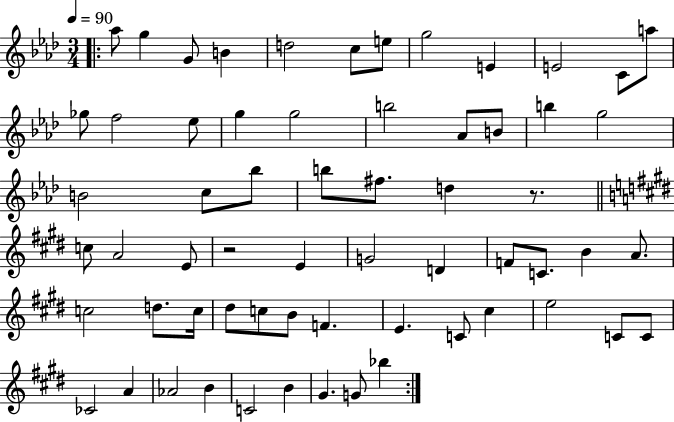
{
  \clef treble
  \numericTimeSignature
  \time 3/4
  \key aes \major
  \tempo 4 = 90
  \repeat volta 2 { \bar ".|:" aes''8 g''4 g'8 b'4 | d''2 c''8 e''8 | g''2 e'4 | e'2 c'8 a''8 | \break ges''8 f''2 ees''8 | g''4 g''2 | b''2 aes'8 b'8 | b''4 g''2 | \break b'2 c''8 bes''8 | b''8 fis''8. d''4 r8. | \bar "||" \break \key e \major c''8 a'2 e'8 | r2 e'4 | g'2 d'4 | f'8 c'8. b'4 a'8. | \break c''2 d''8. c''16 | dis''8 c''8 b'8 f'4. | e'4. c'8 cis''4 | e''2 c'8 c'8 | \break ces'2 a'4 | aes'2 b'4 | c'2 b'4 | gis'4. g'8 bes''4 | \break }
}